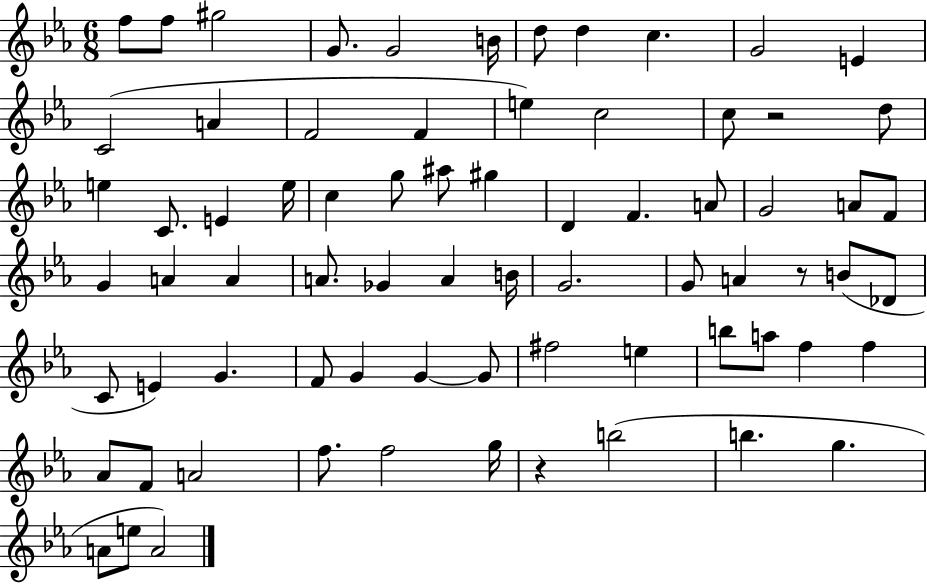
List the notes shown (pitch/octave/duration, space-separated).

F5/e F5/e G#5/h G4/e. G4/h B4/s D5/e D5/q C5/q. G4/h E4/q C4/h A4/q F4/h F4/q E5/q C5/h C5/e R/h D5/e E5/q C4/e. E4/q E5/s C5/q G5/e A#5/e G#5/q D4/q F4/q. A4/e G4/h A4/e F4/e G4/q A4/q A4/q A4/e. Gb4/q A4/q B4/s G4/h. G4/e A4/q R/e B4/e Db4/e C4/e E4/q G4/q. F4/e G4/q G4/q G4/e F#5/h E5/q B5/e A5/e F5/q F5/q Ab4/e F4/e A4/h F5/e. F5/h G5/s R/q B5/h B5/q. G5/q. A4/e E5/e A4/h